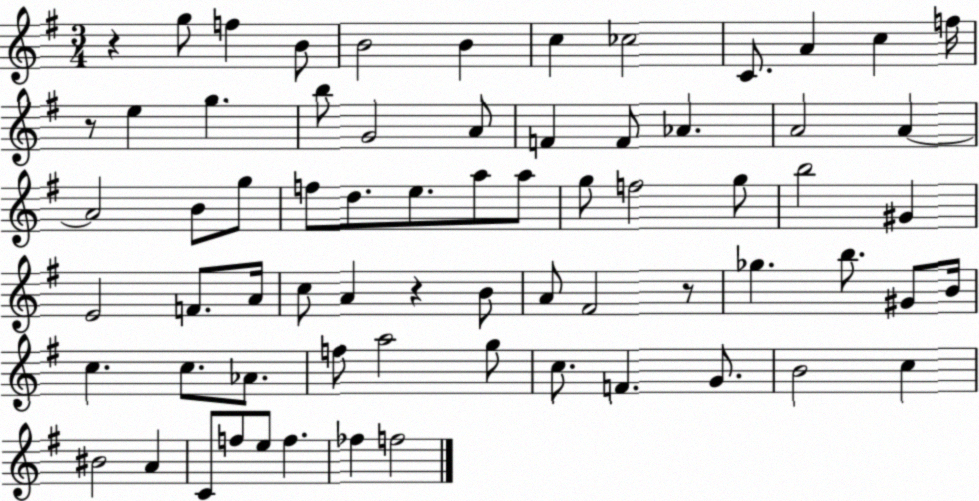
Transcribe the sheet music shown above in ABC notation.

X:1
T:
M:3/4
L:1/8
K:G
z2 g =f2 B | B4 B2 | c2 _c4 | C3/2 A2 c2 =f/2 |
z e2 g3 | b G4 A | =F2 =F _A3 | A4 A2- |
A4 B g | =f d3/2 e3/2 a a | g =f4 g | b4 ^G2 |
E4 =F3/2 A/2 | c A2 z2 B | A F4 z | _g3 b3/2 ^G B/2 |
c3 c3/2 _A3/2 | =f a4 g | c3/2 =F3 G3/2 | B4 c2 |
^B4 A2 | C =f e =f3 | _f2 =f4 |]